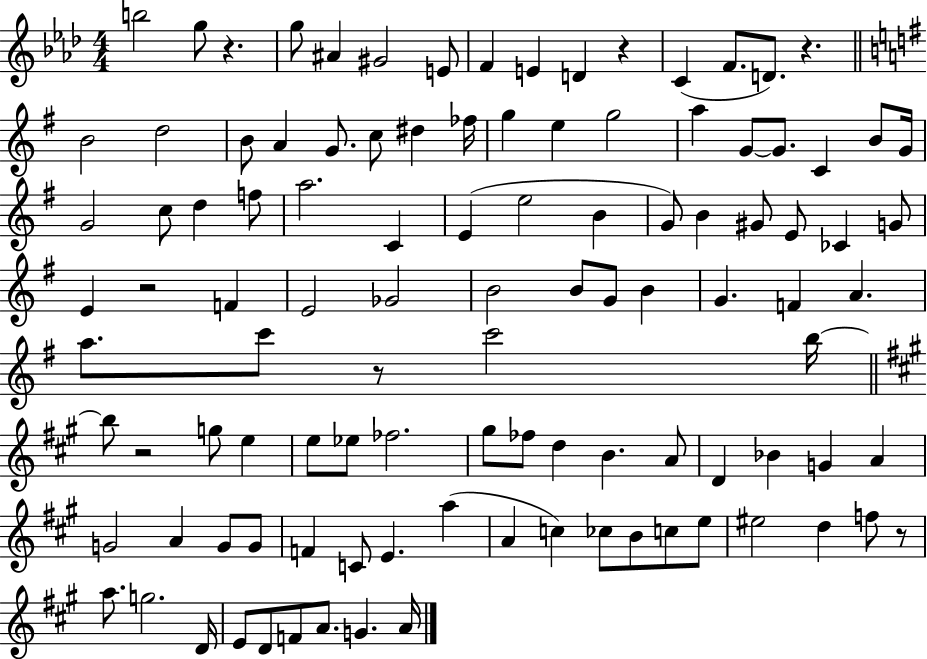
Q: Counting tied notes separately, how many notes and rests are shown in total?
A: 107